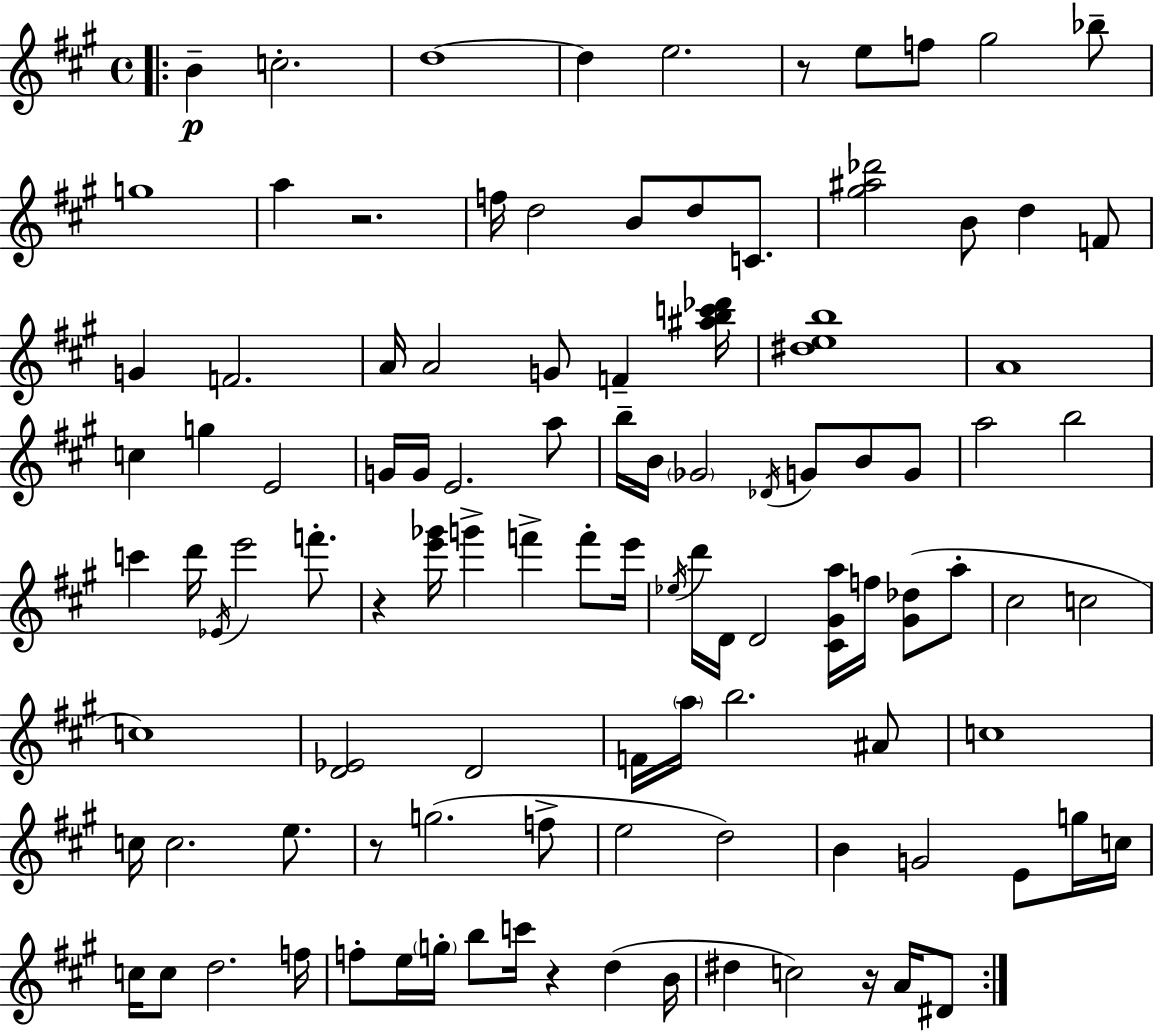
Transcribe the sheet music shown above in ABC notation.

X:1
T:
M:C
L:1/8
K:A
|: !p!!tenuto!B2 .=c6 | d8- | d2 e6 | z e =f g4 !tenuto!_b |
=g8 | a2 z6 | =f/2 d4 B d =C3/2 | [g^a_d']4 B =d2 =F |
=G2 =F6 | A/2 A4 =G !tenuto!=F2 [^ab=c'_d']/2 | [^deb]8 | A8 |
=c2 =g2 E4 | =G/2 =G/2 E6 a | !tenuto!b/2 B/2 _G4 {/_D/2} =G B =G | a4 b4 |
=c'2 d'/2 {/_E/2} =e'4 .=f'3/2 | z2 [e'_g']/2 !accent!=g'2 !accent!=f'2 .=f' e'/2 | {/_e/2} d'/2 D/2 D4 [CGa]/2 =f/2 ([G_d] .a | c4 =c4 |
=c8) | [D_E]4 D4 | =F/2 a/2 b6 ^A | =c8 |
=c/2 =c6 e3/2 | z (=g6 !accent!=f | e4 d4) | B2 =G4 E =g/2 =c/2 |
=c/2 =c d6 =f/2 | .=f e/2 .=g/2 b =c'/2 z2 (d2 B/2 | ^d2 =c4) z/2 A/2 ^D :|